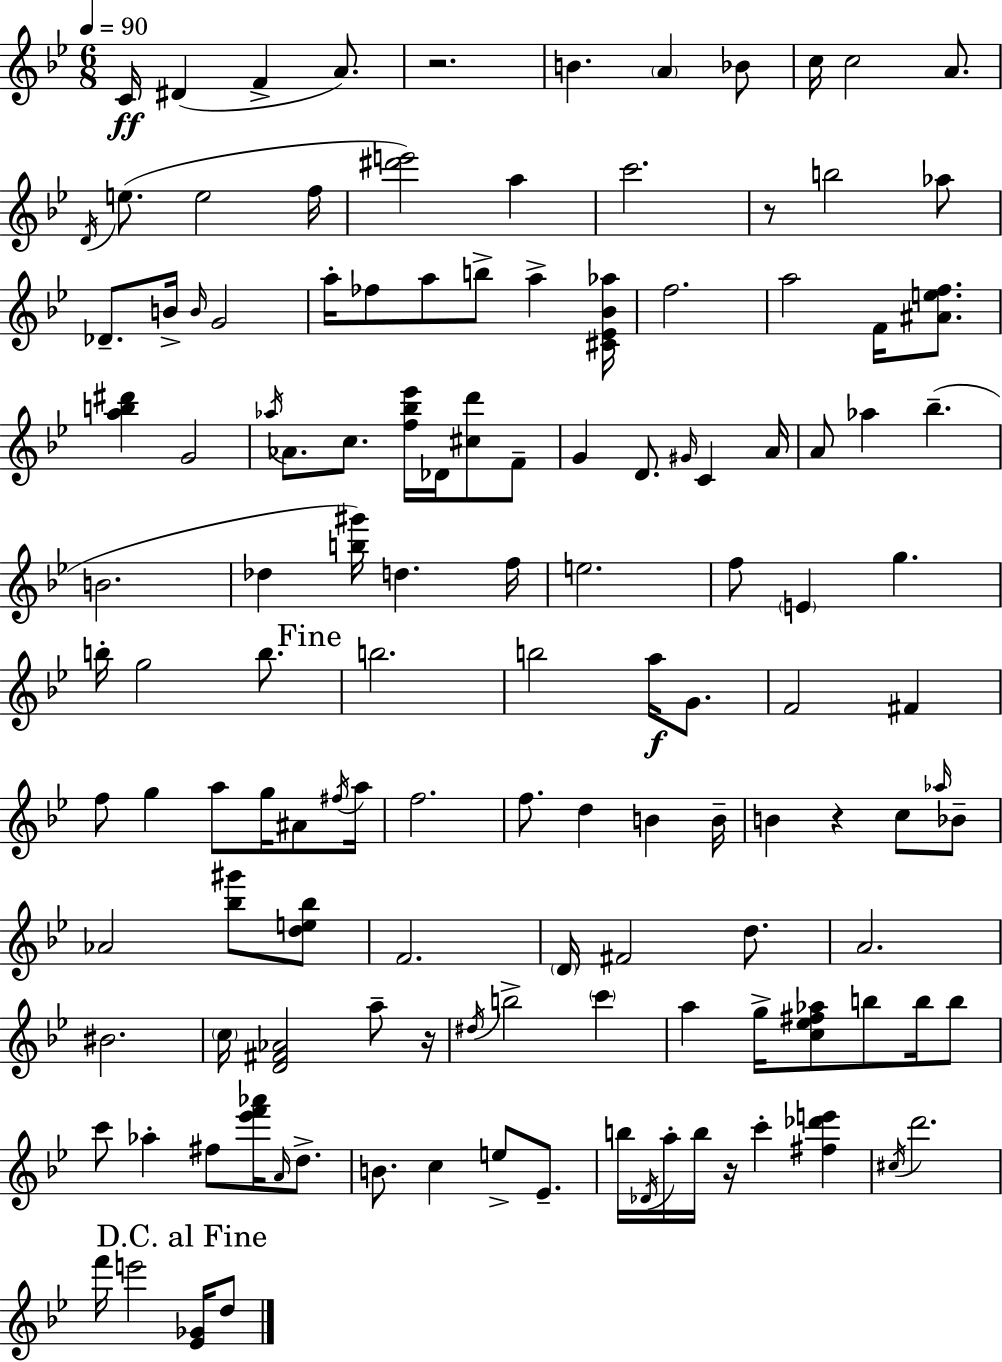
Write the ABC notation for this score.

X:1
T:
M:6/8
L:1/8
Q:1/4=90
K:Gm
!ff!C/2 (^D2 !accent!F2 A3/2) | z6 | =B3 A2 _B | c/2 c4 A3/2 |
{/D/2} (=e3/2 =e4 f/2 | [^d'=e']4) a2 | c'6 | z =b4 _a |
!tenuto!_D3/2 !accent!=B/2 {=B/2} G4 | .a/2 _f a !accent!=b !accent!a2 [^CE_B_a]/2 | f6 | a4 F/2 [^A=ef]3/2 |
[a=b^d']2 G4 | {/_a/2} _A3/2 c3/2 [fbe']/2 _D/2 [^c=d'] !tenuto!F | G2 D3/2 {^G/2} C2 A/2 | A _a2 (!tenuto!b3 |
=B6 | _d2 [=b^g']/2) =d3 f/2 | =e6 | f =E2 g3 |
.=b/2 g4 =b3/2 "^Fine"| =b6 | =b4 !f!a/2 G3/2 | F4 ^F2 |
f g2 a g/2 ^A {/^f/2} =a/2 | f6 | f3/2 d2 =B2 !tenuto!=B/2 | =B2 z2 c {_a/2} !tenuto!_B |
_A4 [b^g'] [d=eb] | F6 | D/2 ^F4 d3/2 | A6 |
^B6 | c/2 [D^F_A]4 !tenuto!=a z/2 | {/^d/2} !accent!=b4 c'2 | a2 !accent!g/2 [ce^f_a] =b =b/2 =b |
c' ._a2 ^f [e'=f'_a']/2 {=A/2} !accent!d3/2 | =B3/2 c2 !accent!=e !tenuto!_E3/2 | =b/2 {/_D/2} .a/2 =b/2 z/2 .c'2 [^f_d'=e']2 | {/^c/2} d'6 |
f'/2 =e'4 [_E_G]/2 d "^D.C. al Fine"|]